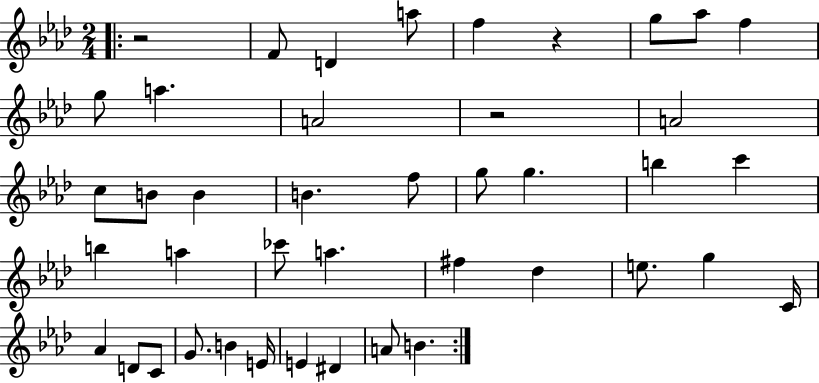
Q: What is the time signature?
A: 2/4